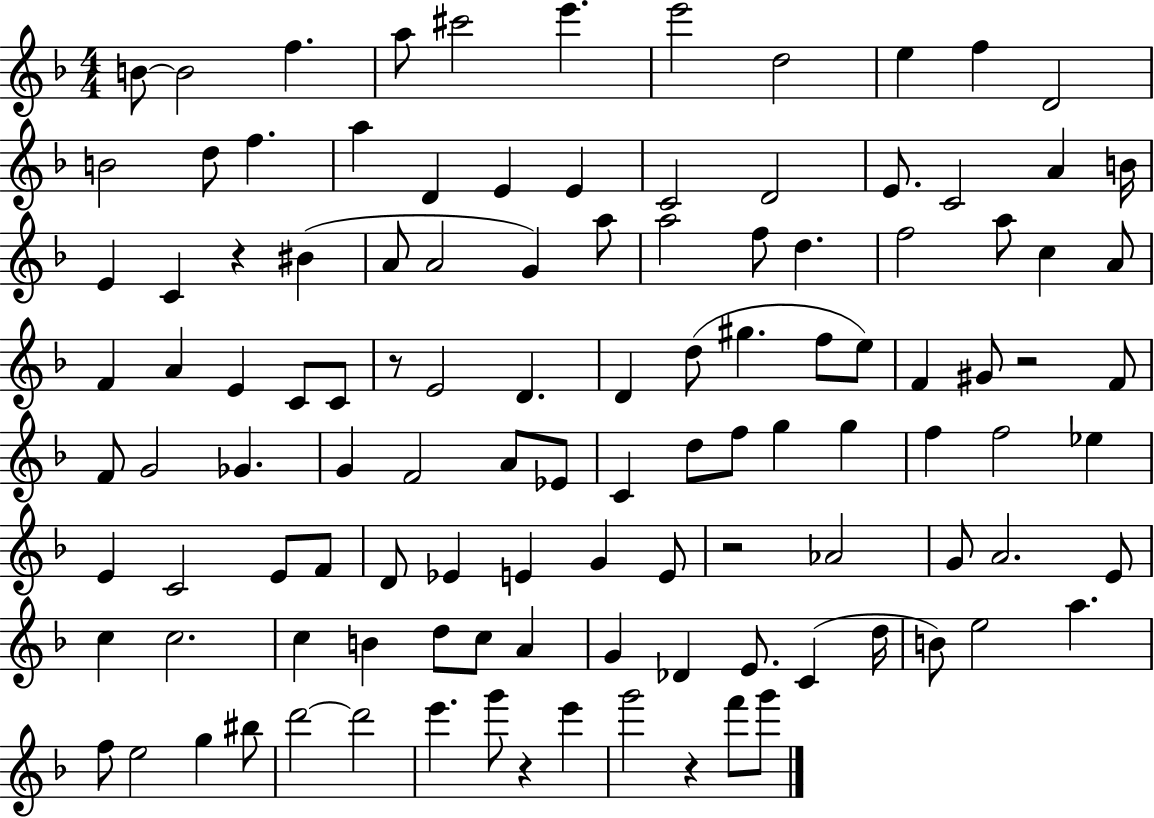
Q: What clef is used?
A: treble